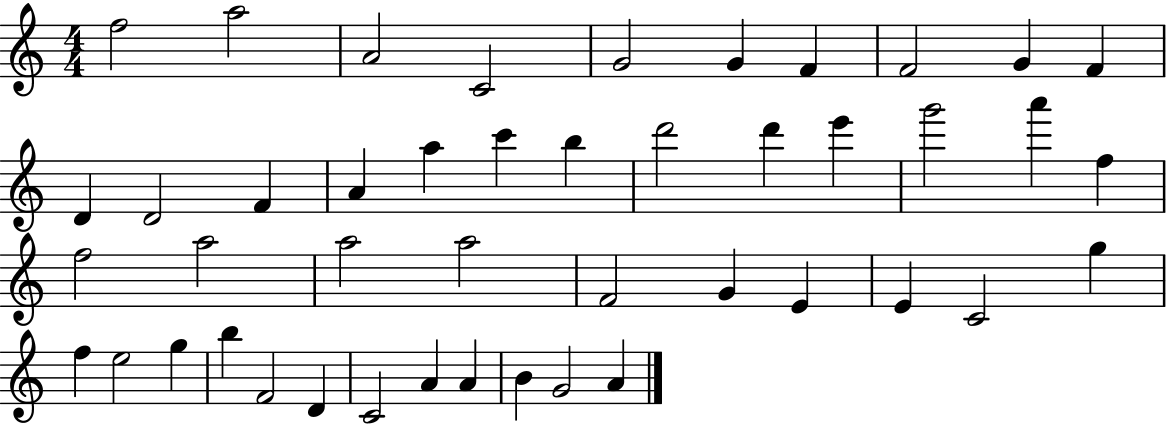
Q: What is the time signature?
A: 4/4